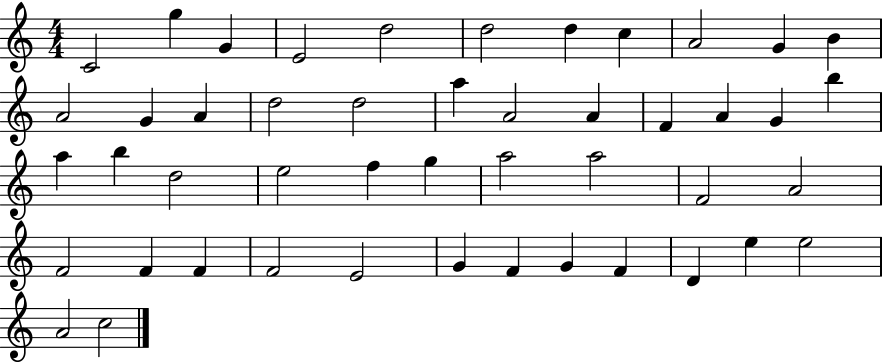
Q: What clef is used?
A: treble